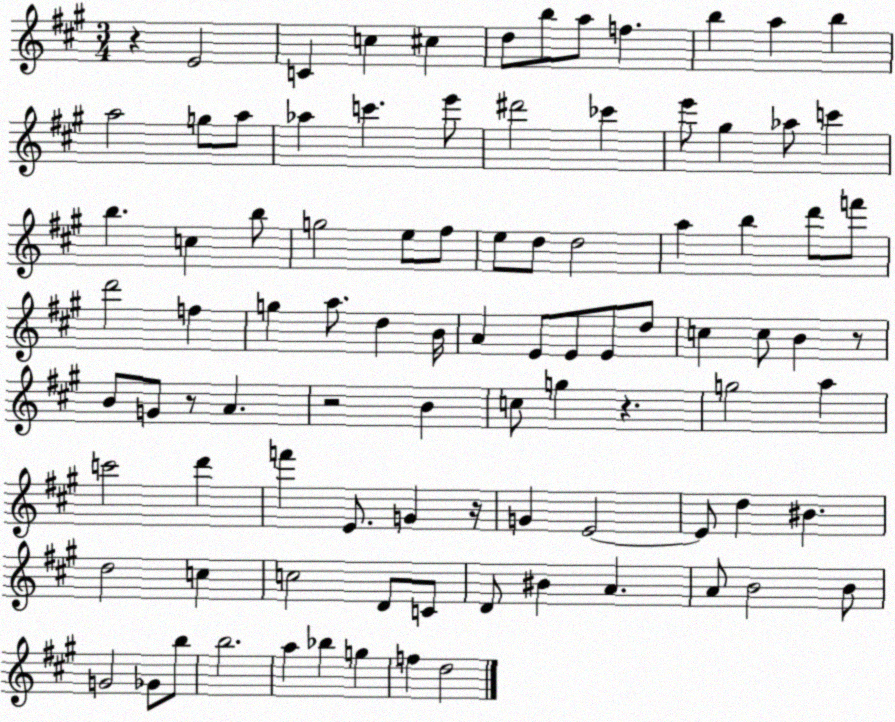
X:1
T:
M:3/4
L:1/8
K:A
z2 E4 | =C2 =c2 ^c2 | d b a =f3 | b2 a2 b2 |
a4 =g a | _a2 =c'3 e' | ^d'4 _c'2 | e' g2 _a =c'2 |
b3 =c2 b | =g4 e f | e d d4 | a2 b2 d' =f' |
d'4 =f2 | =g2 a3/2 d2 B/2 | A2 E E E d | =c2 =c B2 z |
B =G z A3 | z4 B2 | =c =g2 z3 | =g4 a2 |
=c'4 d'2 | =f'2 E3/2 =G2 z/2 | =G2 E4- | E d2 ^B3 |
d4 =c2 | =c4 D =C | D ^B2 A3 | A B4 B |
=G4 _G b | b6 | a2 _b2 =g2 | =f2 d4 |]